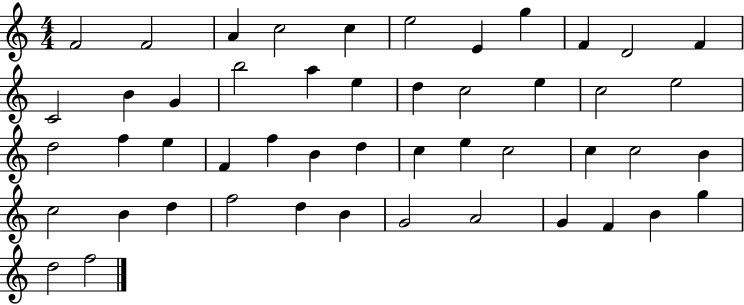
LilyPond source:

{
  \clef treble
  \numericTimeSignature
  \time 4/4
  \key c \major
  f'2 f'2 | a'4 c''2 c''4 | e''2 e'4 g''4 | f'4 d'2 f'4 | \break c'2 b'4 g'4 | b''2 a''4 e''4 | d''4 c''2 e''4 | c''2 e''2 | \break d''2 f''4 e''4 | f'4 f''4 b'4 d''4 | c''4 e''4 c''2 | c''4 c''2 b'4 | \break c''2 b'4 d''4 | f''2 d''4 b'4 | g'2 a'2 | g'4 f'4 b'4 g''4 | \break d''2 f''2 | \bar "|."
}